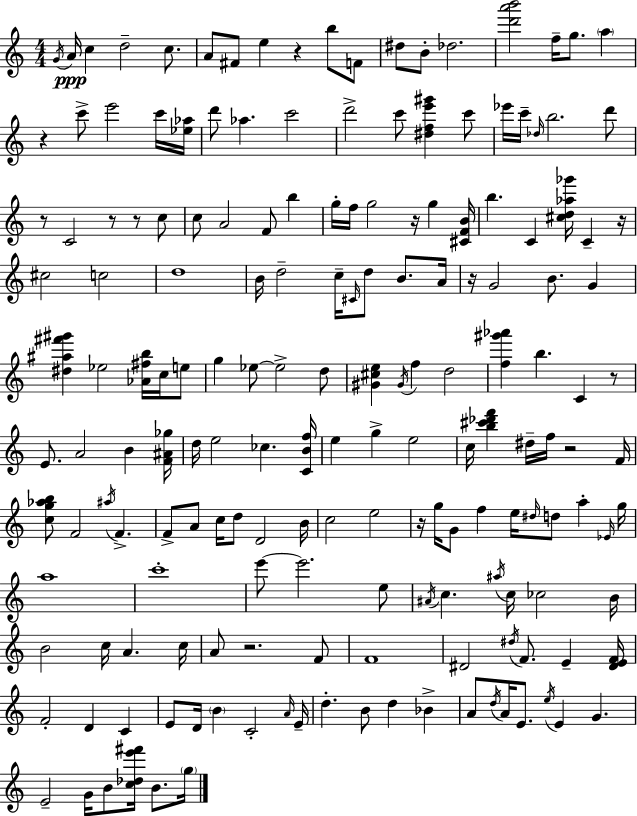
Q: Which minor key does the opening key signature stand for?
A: A minor